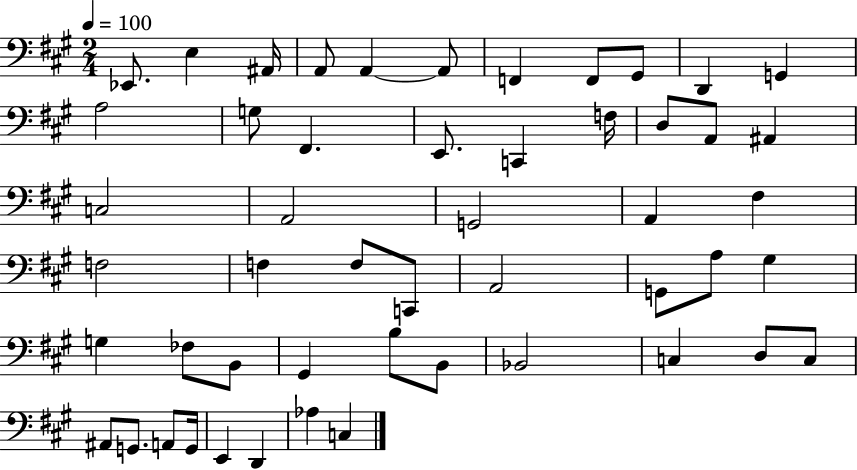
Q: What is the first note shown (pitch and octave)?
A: Eb2